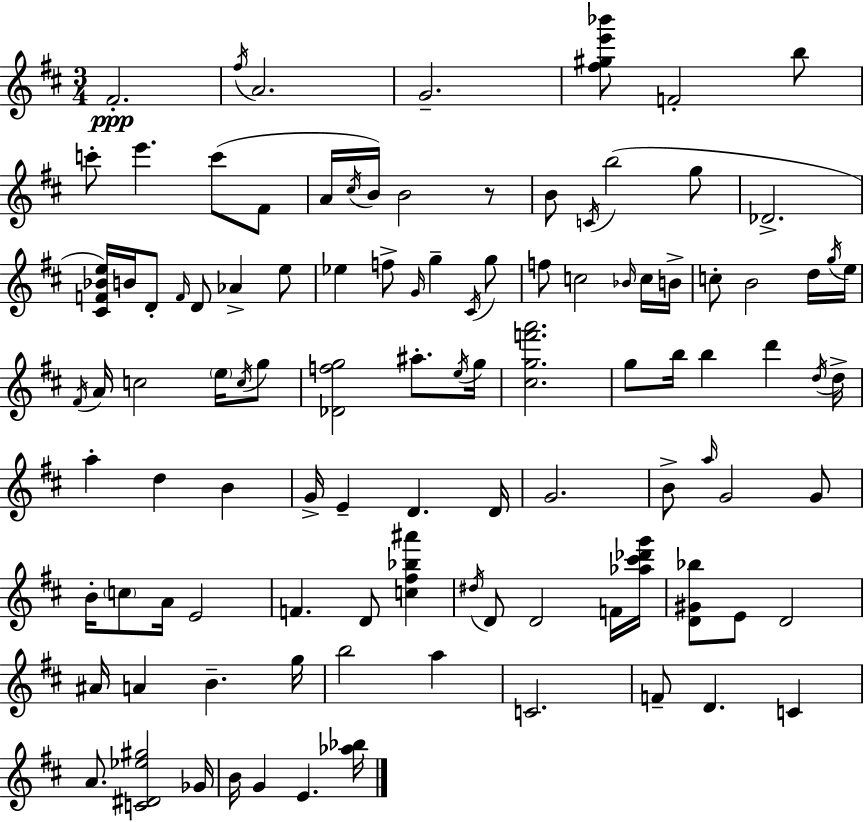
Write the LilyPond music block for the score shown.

{
  \clef treble
  \numericTimeSignature
  \time 3/4
  \key d \major
  fis'2.-.\ppp | \acciaccatura { fis''16 } a'2. | g'2.-- | <fis'' gis'' e''' bes'''>8 f'2-. b''8 | \break c'''8-. e'''4. c'''8( fis'8 | a'16 \acciaccatura { cis''16 }) b'16 b'2 r8 | b'8 \acciaccatura { c'16 } b''2( g''8 | des'2.-> | \break <cis' f' bes' e''>16) b'16 d'8-. \grace { f'16 } d'8 aes'4-> e''8 | ees''4 f''8-> \grace { g'16 } g''4-- \acciaccatura { cis'16 } g''8 | f''8 c''2 \grace { bes'16 } c''16 b'16-> | c''8-. b'2 d''16 \acciaccatura { g''16 } e''16 | \break \acciaccatura { fis'16 } a'16 c''2 \parenthesize e''16 \acciaccatura { c''16 } g''8 | <des' f'' g''>2 ais''8.-. \acciaccatura { e''16 } g''16 | <cis'' g'' f''' a'''>2. | g''8 b''16 b''4 d'''4 \acciaccatura { d''16 } d''16-> | \break a''4-. d''4 b'4 | g'16-> e'4-- d'4. d'16 | g'2. | b'8-> \grace { a''16 } g'2 g'8 | \break b'16-. \parenthesize c''8 a'16 e'2 | f'4. d'8 <c'' fis'' bes'' ais'''>4 | \acciaccatura { dis''16 } d'8 d'2 f'16 <aes'' cis''' des''' g'''>16 | <d' gis' bes''>8 e'8 d'2 | \break ais'16 a'4 b'4.-- g''16 | b''2 a''4 | c'2. | f'8-- d'4. c'4 | \break a'8. <c' dis' ees'' gis''>2 ges'16 | b'16 g'4 e'4. <aes'' bes''>16 | \bar "|."
}